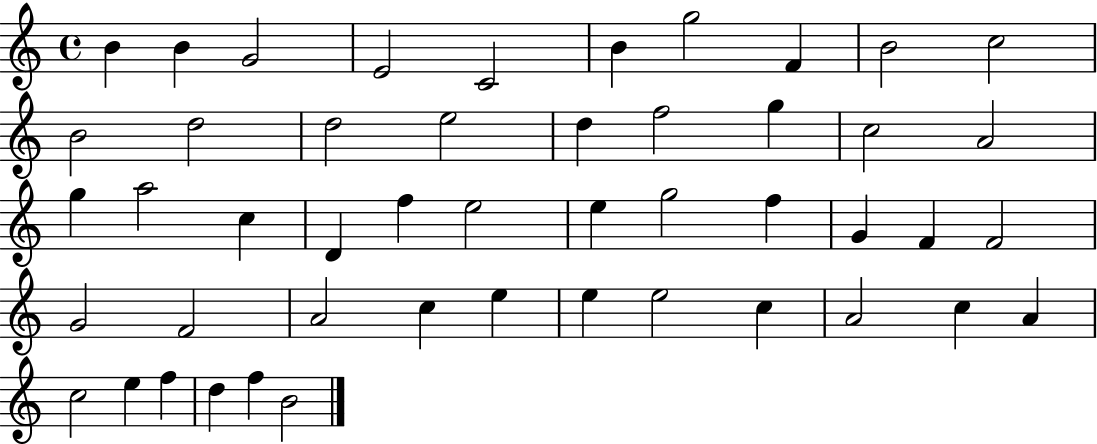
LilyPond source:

{
  \clef treble
  \time 4/4
  \defaultTimeSignature
  \key c \major
  b'4 b'4 g'2 | e'2 c'2 | b'4 g''2 f'4 | b'2 c''2 | \break b'2 d''2 | d''2 e''2 | d''4 f''2 g''4 | c''2 a'2 | \break g''4 a''2 c''4 | d'4 f''4 e''2 | e''4 g''2 f''4 | g'4 f'4 f'2 | \break g'2 f'2 | a'2 c''4 e''4 | e''4 e''2 c''4 | a'2 c''4 a'4 | \break c''2 e''4 f''4 | d''4 f''4 b'2 | \bar "|."
}